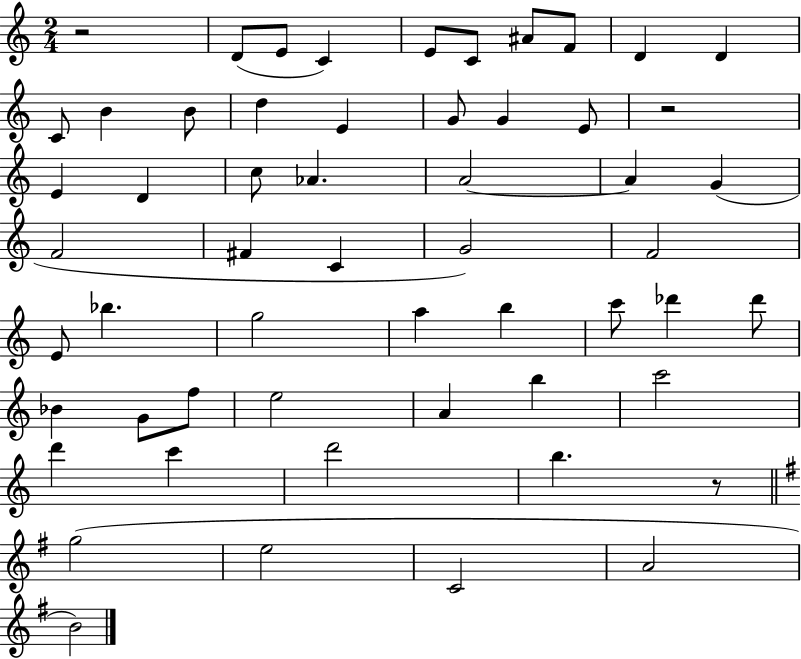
{
  \clef treble
  \numericTimeSignature
  \time 2/4
  \key c \major
  r2 | d'8( e'8 c'4) | e'8 c'8 ais'8 f'8 | d'4 d'4 | \break c'8 b'4 b'8 | d''4 e'4 | g'8 g'4 e'8 | r2 | \break e'4 d'4 | c''8 aes'4. | a'2~ | a'4 g'4( | \break f'2 | fis'4 c'4 | g'2) | f'2 | \break e'8 bes''4. | g''2 | a''4 b''4 | c'''8 des'''4 des'''8 | \break bes'4 g'8 f''8 | e''2 | a'4 b''4 | c'''2 | \break d'''4 c'''4 | d'''2 | b''4. r8 | \bar "||" \break \key e \minor g''2( | e''2 | c'2 | a'2 | \break b'2) | \bar "|."
}